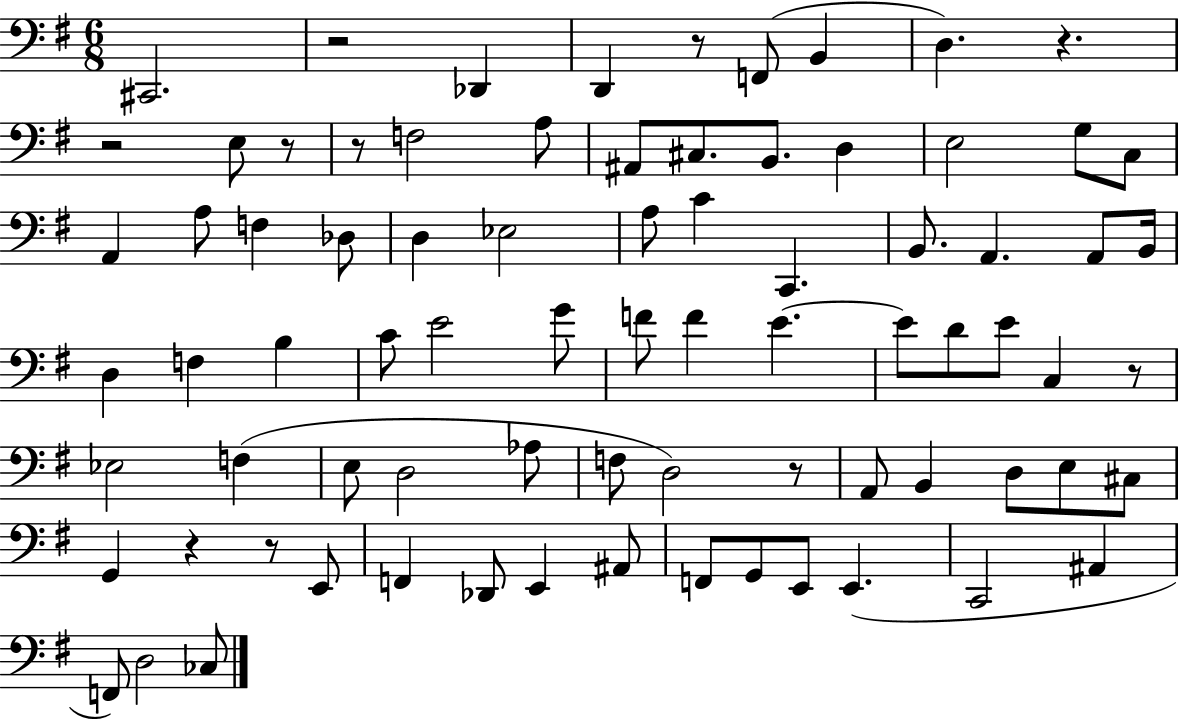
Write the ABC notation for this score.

X:1
T:
M:6/8
L:1/8
K:G clef=bass
^C,,6 | z4 _D,,2 | D,,2 z (=F,, B,,2 | D,3) z3 |
z4 E, z | z =F,4 A, | ^A,, ^C,3/2 B,,3/2 D,2 | E,4 G, C, |
A,,2 A, =F,2 _D, | D,2 _E,4 | A, C2 C,,3 | B,,3/2 A,,3 A,, B,,/2 |
D,2 =F,2 B,2 | C E4 G | =F =F2 E3- | E D E C,2 z |
_E,4 (=F,2 | E, D,4 _A, | =F, D,4) z | A,, B,,2 D, E, ^C, |
G,,2 z2 z E,, | =F,,2 _D,, E,,2 ^A,, | =F,, G,, E,, (E,,3 | C,,4 ^A,,2 |
=F,,) D,4 _C, |]